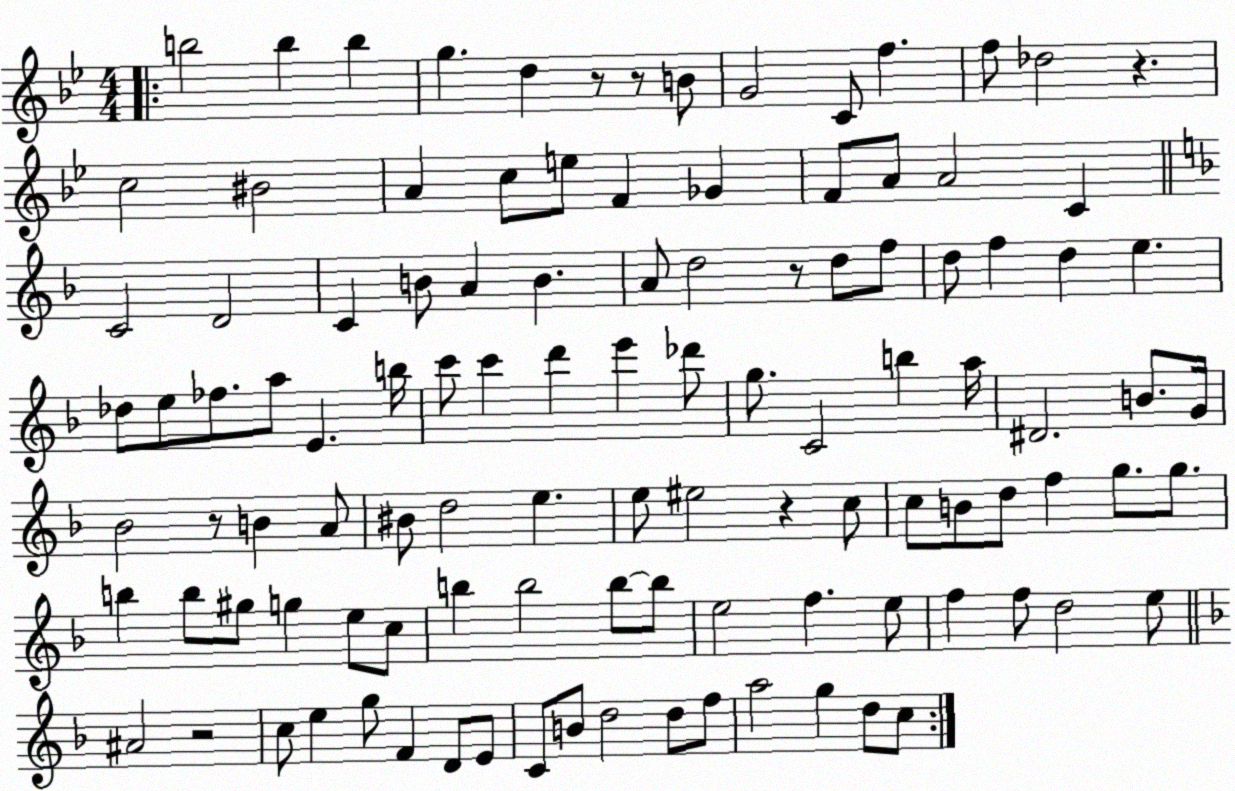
X:1
T:
M:4/4
L:1/8
K:Bb
|: =b4 =b2 =b2 | g3 d2 z z =B | G4 C f3 | f _d4 z3 |
c4 ^B4 | A2 c =e F2 _G2 | F A A4 C2 ||
K:F
C4 D4 | C2 =B A2 =B3 | A d4 z d f | d f2 d2 e3 |
_d e _f3/2 a E3 =b/2 | c' c'2 d'2 e'2 _d' | g3/2 C4 =b2 a/2 | ^D6 =B3/2 G/2 |
B4 z =B2 A | ^B d4 e3 | e ^e4 z2 c | c =B d f2 g3/2 g3/2 |
=b2 =b ^g =g2 e c | =b2 =b4 =b- =b | e4 f3 e | f2 f d4 e ||
K:Dm
^A4 z4 | c e2 g F2 D E | C =B d4 d f | a4 g2 d c :|